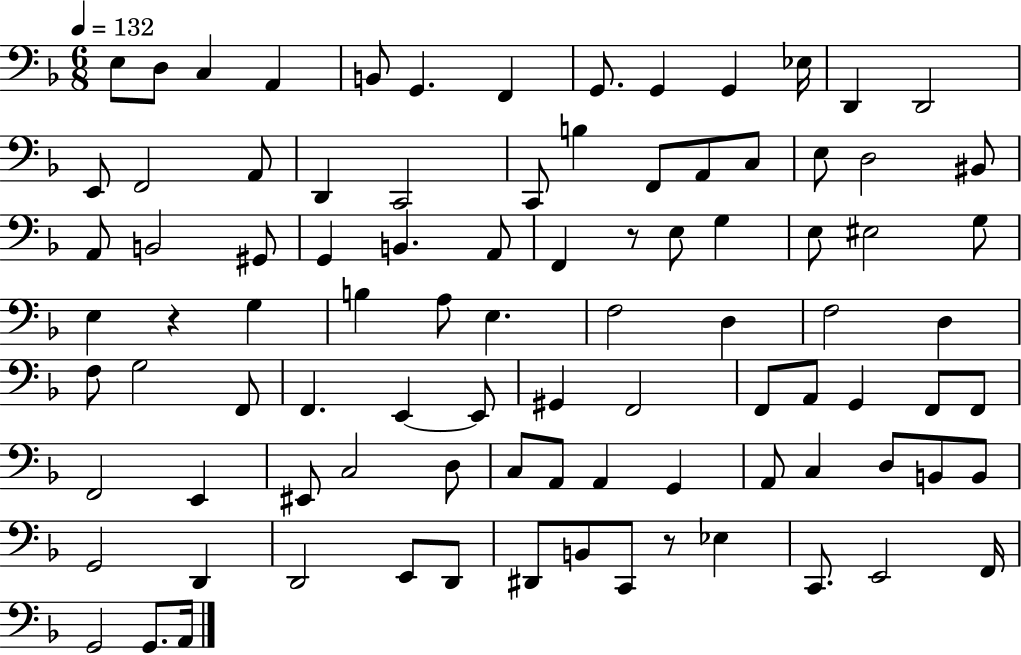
{
  \clef bass
  \numericTimeSignature
  \time 6/8
  \key f \major
  \tempo 4 = 132
  e8 d8 c4 a,4 | b,8 g,4. f,4 | g,8. g,4 g,4 ees16 | d,4 d,2 | \break e,8 f,2 a,8 | d,4 c,2 | c,8 b4 f,8 a,8 c8 | e8 d2 bis,8 | \break a,8 b,2 gis,8 | g,4 b,4. a,8 | f,4 r8 e8 g4 | e8 eis2 g8 | \break e4 r4 g4 | b4 a8 e4. | f2 d4 | f2 d4 | \break f8 g2 f,8 | f,4. e,4~ e,8 | gis,4 f,2 | f,8 a,8 g,4 f,8 f,8 | \break f,2 e,4 | eis,8 c2 d8 | c8 a,8 a,4 g,4 | a,8 c4 d8 b,8 b,8 | \break g,2 d,4 | d,2 e,8 d,8 | dis,8 b,8 c,8 r8 ees4 | c,8. e,2 f,16 | \break g,2 g,8. a,16 | \bar "|."
}